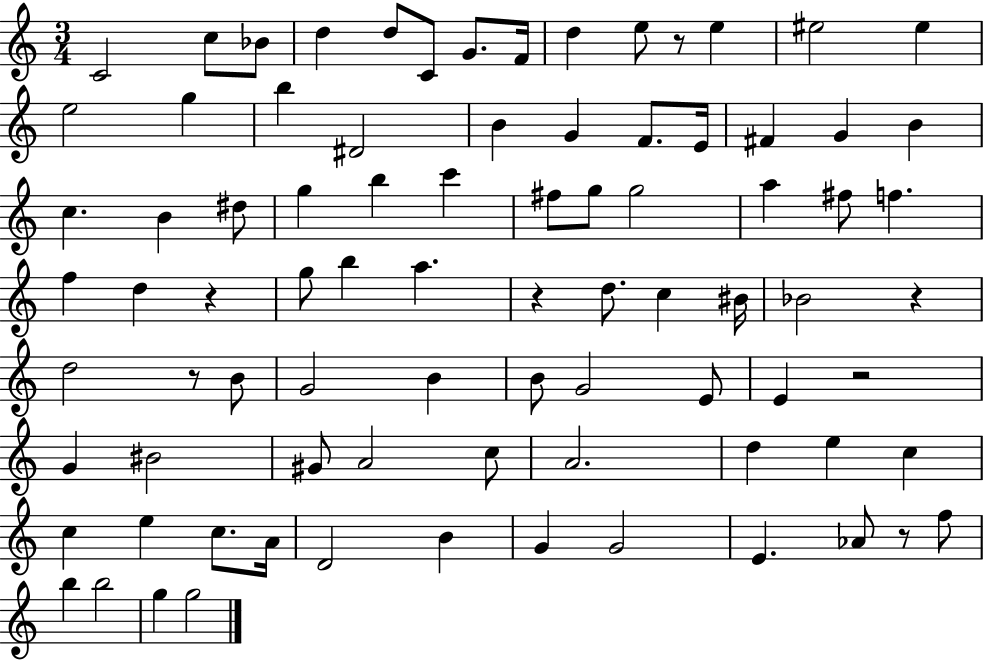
X:1
T:
M:3/4
L:1/8
K:C
C4 c _B | d2 d C G3/2 F/2 | d2 e z e2 | ^e4 ^e2 |
e4 g2 | b2 ^D4 | B2 G2 F3/2 E/2 | ^F2 G2 B2 |
c3 B2 ^d | g2 b2 c'2 | ^f g g4 | a2 ^f =f3 |
f2 d2 z2 | g b2 a3 | z2 d3/2 c2 ^B/2 | _B4 z2 |
d4 z B | G4 B2 | B G4 E | E2 z4 |
G2 ^B4 | ^G A4 c | A6 | d2 e2 c2 |
c2 e2 c3/2 A/2 | D4 B2 | G2 G4 | E3 _A z f |
b2 b4 | g2 g4 |]